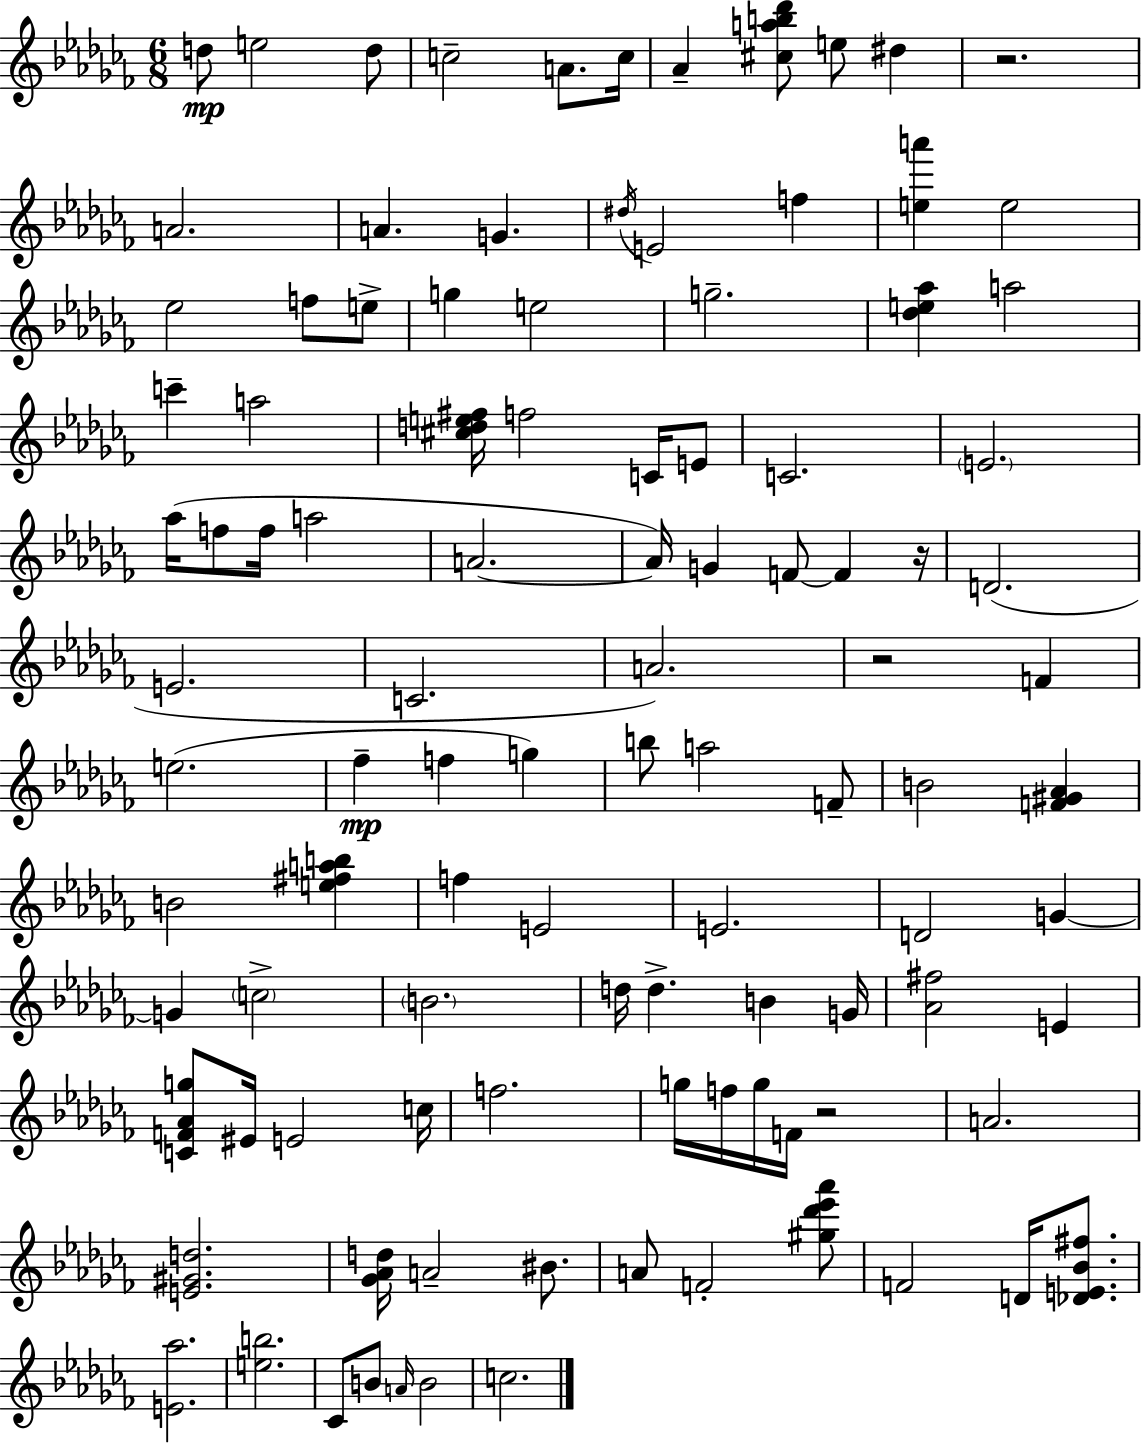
X:1
T:
M:6/8
L:1/8
K:Abm
!mp!=d =e4 =d | !tenuto!=c4 =A3/2 =c/2 | !tenuto!A2 [^c=a=bd'] =e ^d2 | z6 |
=A6 | =A3 =G3 | {/^d/2} =E4 =f2 | [=e=a']2 =e4 |
e4 =f !accent!=e | =g2 =e4 | !tenuto!=g6 | [d=ea]2 =a4 |
!tenuto!=c'2 =a4 | [^c=d=e^f]/2 =f4 =C/2 =E | =C6 | =E6 |
(a/2 =f =f/2 =a4 | =A6- | =A/2) =G2 =F- =F2 z/2 | (=D6 |
=E6 | =C6 | =A6) | z4 =F2 |
(=e6 | !mp!!tenuto!f2 =f2 =g2) | =b =a4 !tenuto!=F | =B4 [=F^GA]2 |
=B4 [=e^f=a=b]2 | =f2 =E4 | =E6 | =D4 =G2- |
=G2 !accent!=c4 | =B6 | =d/2 !accent!=d3 =B2 =G/2 | [A^f]4 =E2 |
[=C=FA=g] ^E/2 =E4 =c/2 | =f6 | =g/2 =f/2 =g/2 =F/2 z4 | =A6 |
[=E^G=d]6 | [GA=d]/2 !tenuto!=A4 ^B3/2 | =A .=F4 [^gd'e'_a'] | =F4 =D/2 [_D=EB^f]3/2 |
[=Ea]6 | [=e=b]6 | C =B {=A/2} =B4 | =c6 |]